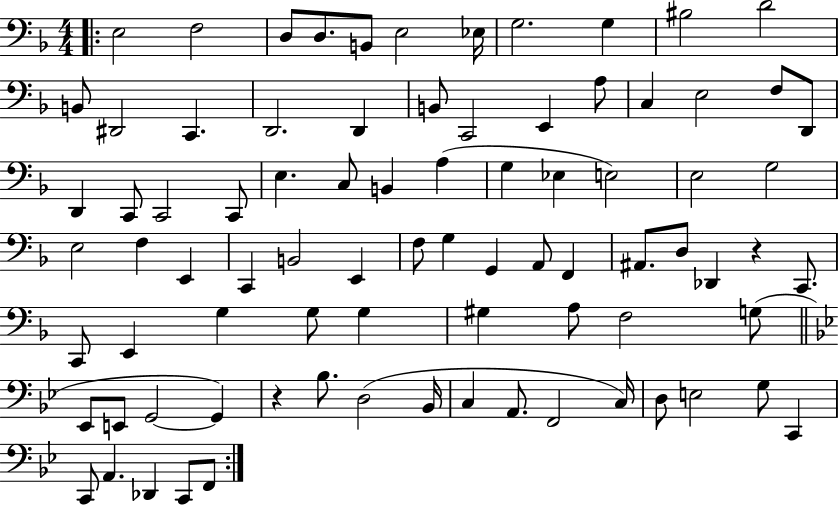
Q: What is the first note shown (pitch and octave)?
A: E3